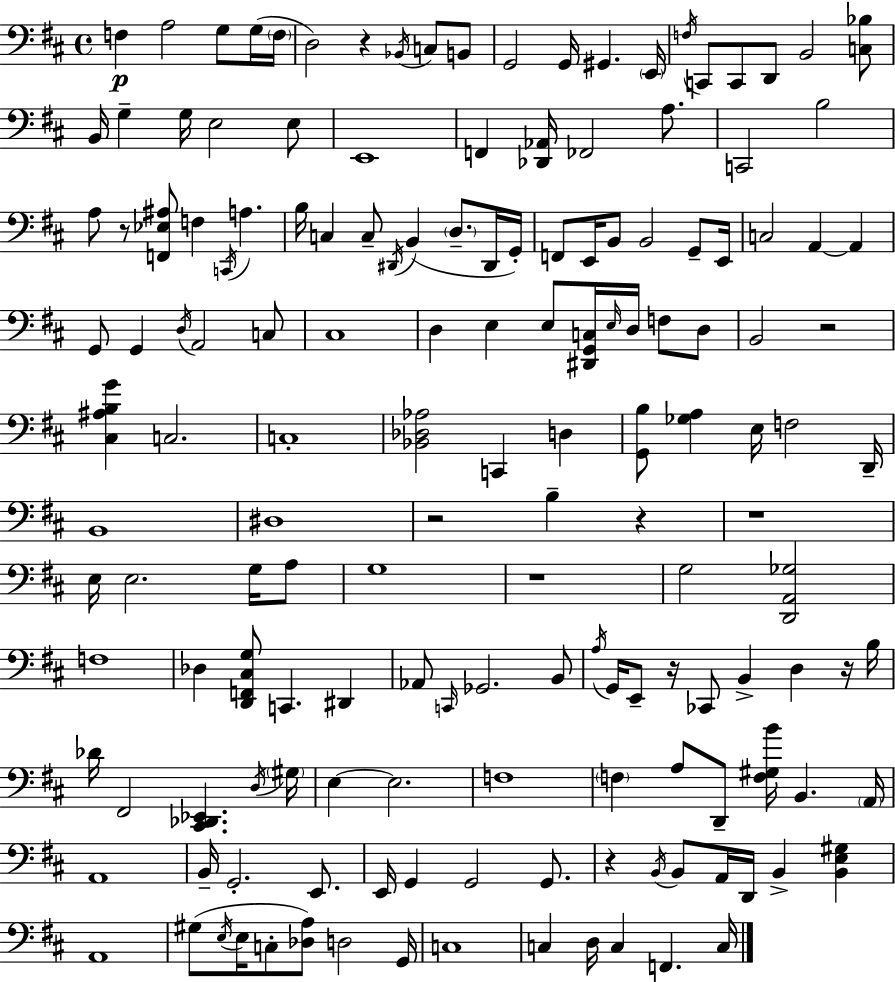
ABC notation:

X:1
T:
M:C
L:1/8
K:D clef=bass
!p!=F,2 A,4 G, (G,/2 =F,/2 | D,4) z2 {/_B,,/2} =C, =B,, | G,,4 G,,/2 ^G,,3 E,,/2 | {/=F,/2} =C,, =C,, D,, B,,4 [=C,_B,] |
B,,/2 !tenuto!G,2 G,/2 E,4 E, | E,,8 | =F,,2 [_D,,_A,,]/2 _F,,4 =A,3/2 | =C,,4 B,4 |
A, z [=F,,_E,^A,] =F,2 {/=C,,/2} =A,3 | B,/2 =C,2 !tenuto!=C, {/^D,,/2} (B,,2 !tenuto!=D,3/2 ^D,,/2 .G,,/2) | =F,, E,,/2 B,, B,,4 !tenuto!G,, E,,/2 | =C,4 A,,2- A,,2 |
G,, G,,2 {/D,/2} A,,4 =C, | C,8 | D,2 E,2 E, [^D,,G,,=C,]/2 {E,/2} =D,/2 =F, =D, | B,,4 z4 |
[C,^A,B,G]2 =C,6 | .=C,8 | [_B,,_D,_A,]4 =C,,2 =D,2 | [G,,B,] [_G,A,]2 E,/2 =F,4 !tenuto!D,,/2 |
B,,8 | ^D,8 | z4 !tenuto!B,2 z2 | z8 |
E,/2 E,6 G,/2 A, | G,8 | z8 | G,4 [D,,A,,_G,]4 |
=F,8 | _D,2 [=D,,=F,,C,G,] =C,,3 ^D,,2 | _A,, {=C,,/2} _G,,6 B,, | {/A,/2} G,,/2 !tenuto!E,, z/2 _C,, !accent!B,,2 D,2 z/2 B,/2 |
_D/2 F,,4 [C,,_D,,_E,,]3 {/=D,/2} ^G,/2 | E,2- E,6 | =F,8 | =F,2 A, !tenuto!D,, [=F,^G,B]/2 B,,3 A,,/2 |
A,,8 | !tenuto!B,,/2 .G,,6 E,,3/2 | E,,/2 G,,2 G,,4 G,,3/2 | z2 {/B,,/2} B,, A,,/2 D,,/2 !accent!B,,2 [B,,E,^G,]2 |
A,,8 | (^G, {/E,/2} E,/2 .=C, [_D,A,]) =D,4 =G,,/2 | =C,8 | =C,2 D,/2 =C,2 =F,,3 =C,/2 |]